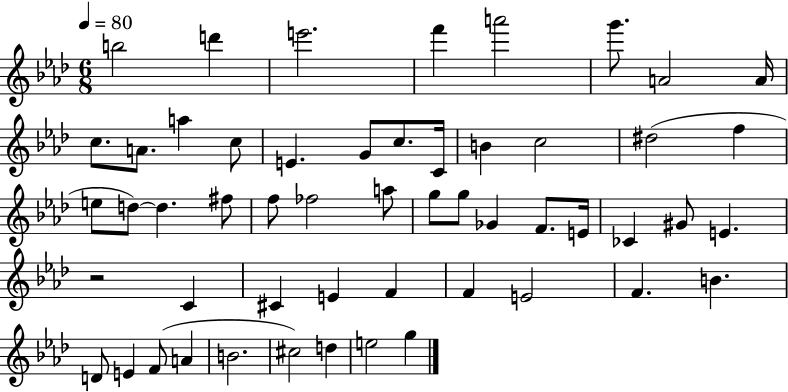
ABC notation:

X:1
T:
M:6/8
L:1/8
Q:1/4=80
K:Ab
=b4 =d'2 | =e'6 | f'2 =a'4 | g'3/2 =A4 =A/2 |
c3/2 =A3/2 =a2 c | =E3 G c3/2 C/2 | =B2 c4 | (^d4 f2 |
=e =d-) =d3 ^f | f _f4 =a | g g _G2 F3/2 =E/2 | _C2 ^G =E3 |
z4 C2 | ^C2 =E2 F2 | F2 =E4 | F3 =B3 |
=D =E2 (F =A2 | =B6 | ^c4) =d2 | =e4 g2 |]